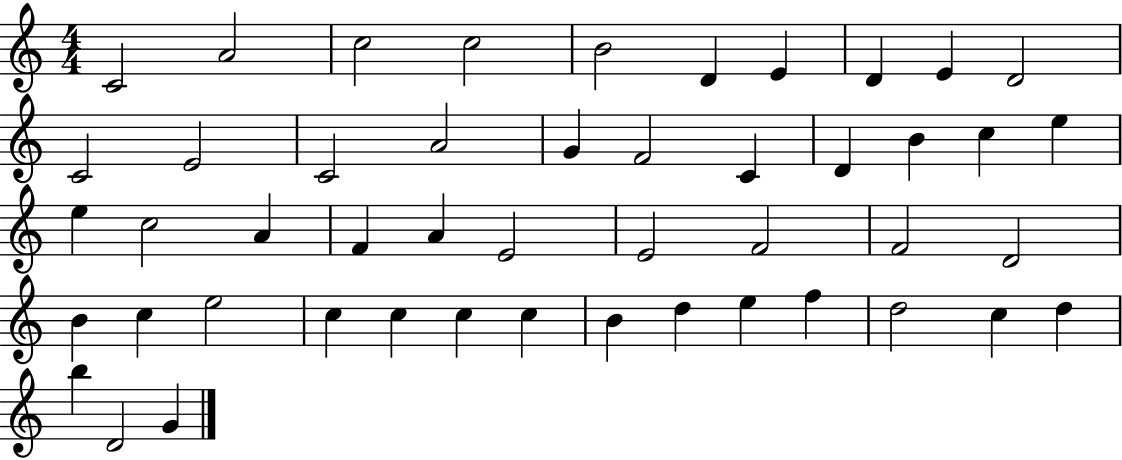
{
  \clef treble
  \numericTimeSignature
  \time 4/4
  \key c \major
  c'2 a'2 | c''2 c''2 | b'2 d'4 e'4 | d'4 e'4 d'2 | \break c'2 e'2 | c'2 a'2 | g'4 f'2 c'4 | d'4 b'4 c''4 e''4 | \break e''4 c''2 a'4 | f'4 a'4 e'2 | e'2 f'2 | f'2 d'2 | \break b'4 c''4 e''2 | c''4 c''4 c''4 c''4 | b'4 d''4 e''4 f''4 | d''2 c''4 d''4 | \break b''4 d'2 g'4 | \bar "|."
}